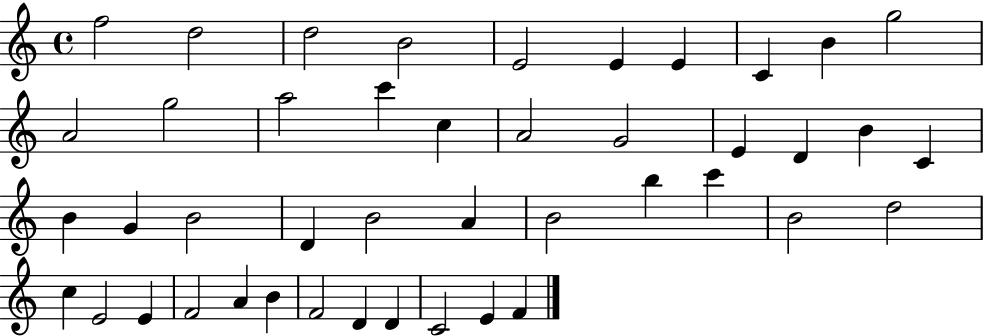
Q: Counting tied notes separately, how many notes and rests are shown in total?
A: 44